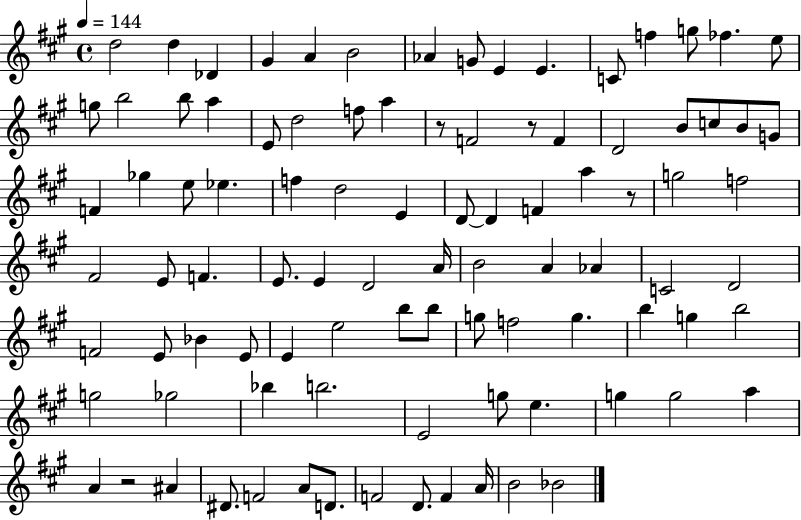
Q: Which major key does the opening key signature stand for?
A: A major